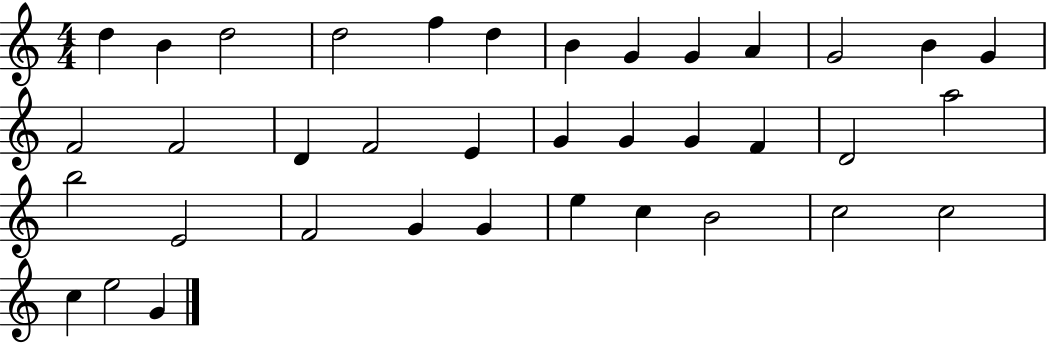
D5/q B4/q D5/h D5/h F5/q D5/q B4/q G4/q G4/q A4/q G4/h B4/q G4/q F4/h F4/h D4/q F4/h E4/q G4/q G4/q G4/q F4/q D4/h A5/h B5/h E4/h F4/h G4/q G4/q E5/q C5/q B4/h C5/h C5/h C5/q E5/h G4/q